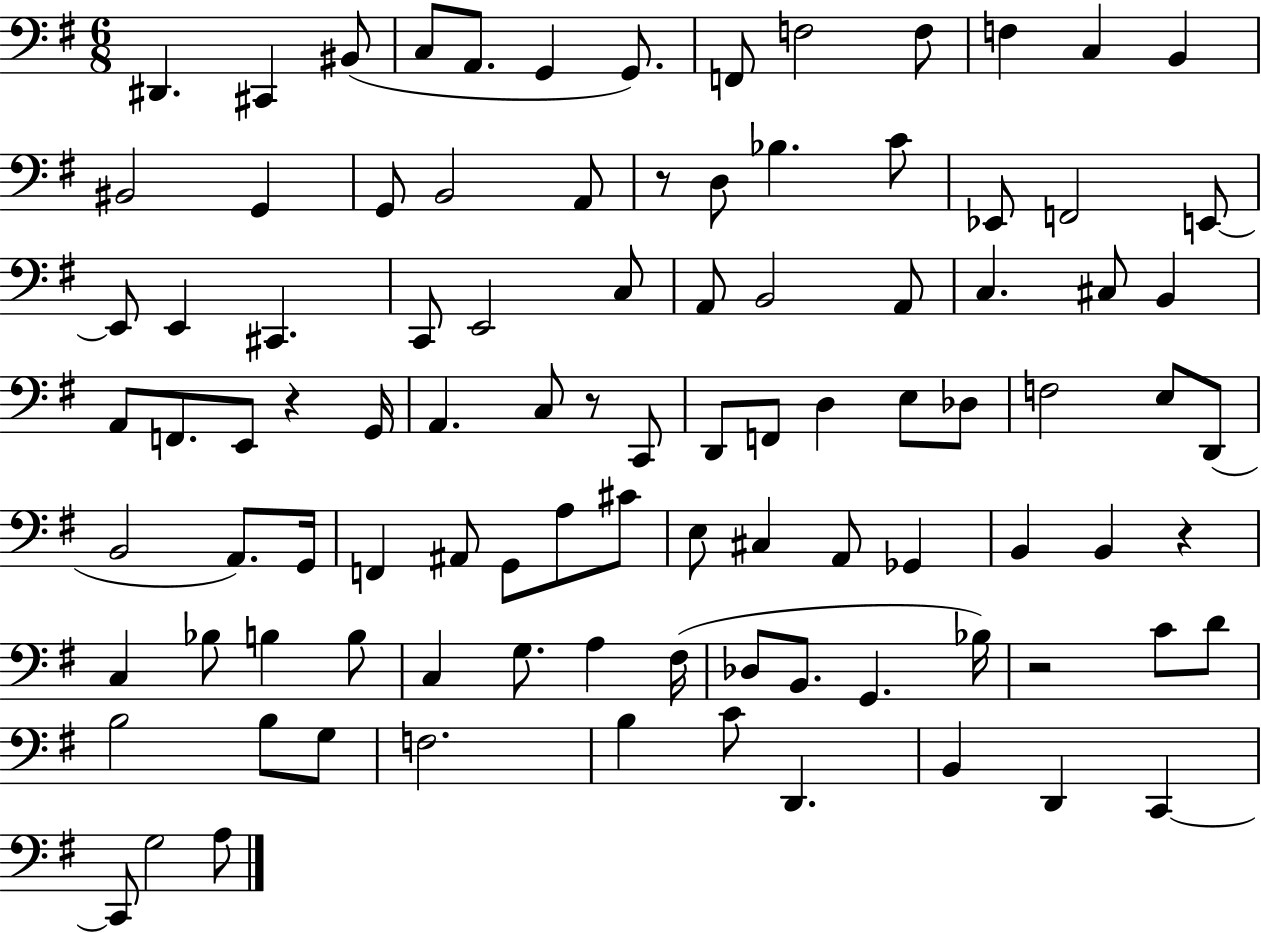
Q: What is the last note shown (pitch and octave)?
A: A3